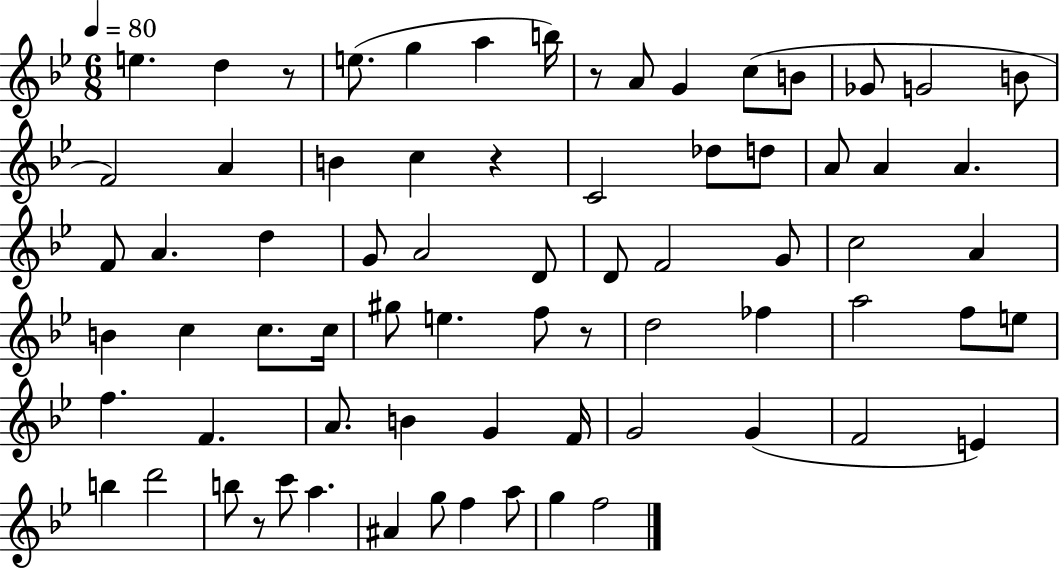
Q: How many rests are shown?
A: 5